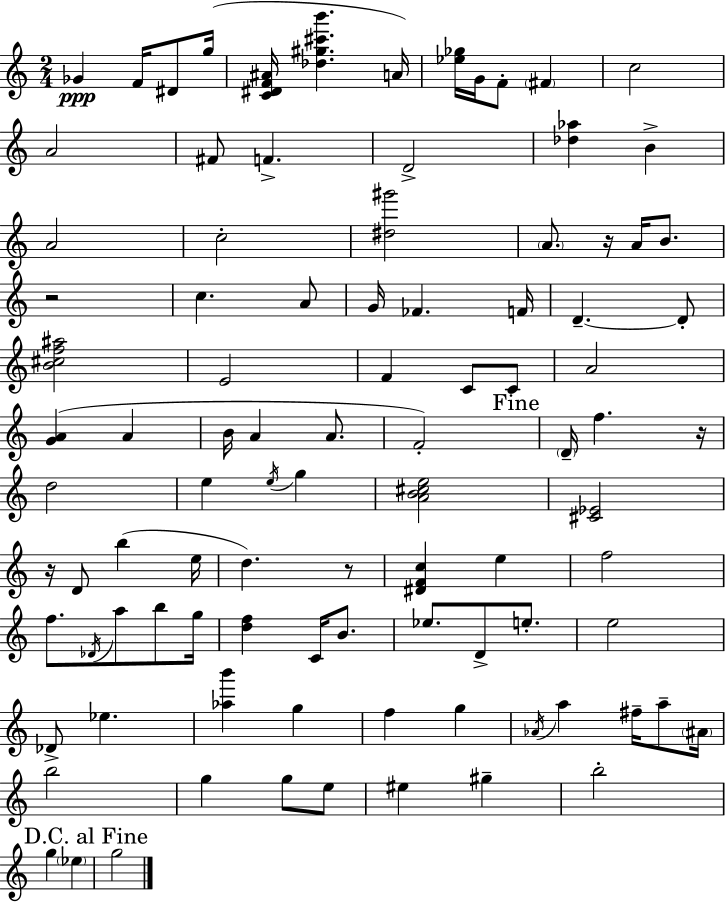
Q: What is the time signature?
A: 2/4